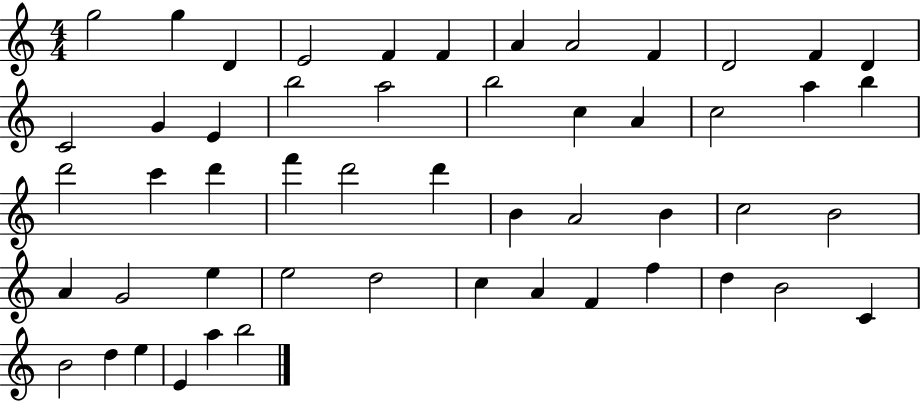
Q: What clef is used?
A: treble